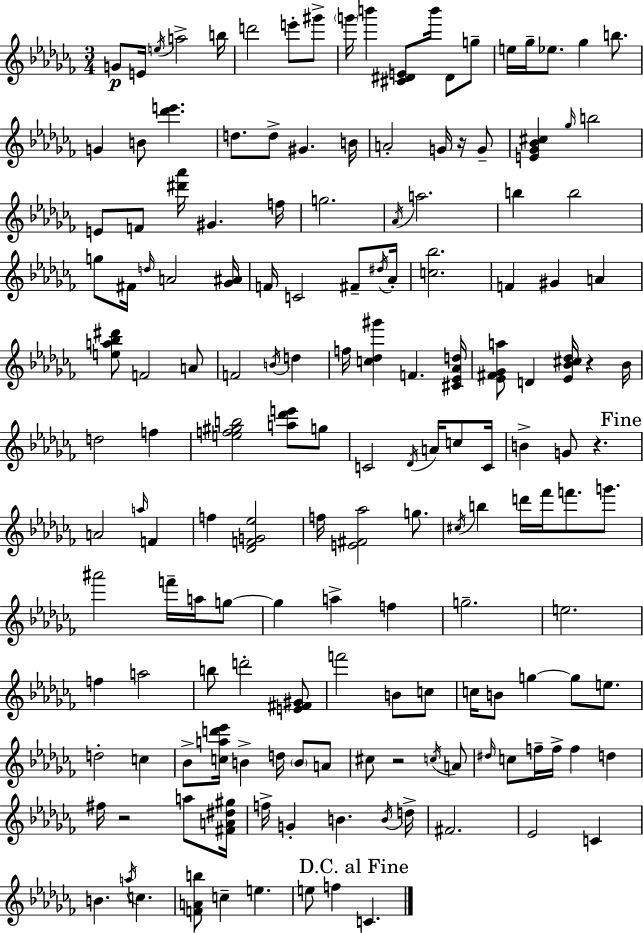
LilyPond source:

{
  \clef treble
  \numericTimeSignature
  \time 3/4
  \key aes \minor
  g'8\p e'16 \acciaccatura { e''16 } a''2-> b''16 | d'''2 e'''8-. gis'''8-> | \parenthesize g'''16 b'''4 <cis' dis' e'>8 b'''16 dis'8 g''8-- | e''16 ges''16-- ees''8. ges''4 b''8. | \break g'4 b'8 <des''' e'''>4. | d''8. d''8-> gis'4. b'16 | a'2-. g'16 r16 g'8-- | <e' ges' bes' cis''>4 \grace { ges''16 } b''2 | \break e'8 f'8 <dis''' aes'''>16 gis'4. f''16 | g''2. | \acciaccatura { aes'16 } a''2. | b''4 b''2 | \break g''8 fis'16 \grace { d''16 } a'2 <ges' ais'>16 | f'16 c'2 fis'8-- \acciaccatura { dis''16 } aes'16-. | <c'' bes''>2. | f'4 gis'4 a'4 | \break <e'' a'' bes'' dis'''>8 f'2 a'8 | f'2 \acciaccatura { b'16 } d''4 | f''16 <c'' des'' gis'''>4 f'4. <cis' ees' aes' d''>16 | <ees' fis' ges' a''>8 d'4 <ees' bes' cis'' des''>16 r4 bes'16 | \break d''2 f''4 | <e'' f'' gis'' b''>2 <a'' des''' e'''>8 g''8 | c'2 \acciaccatura { des'16 } a'16 c''8 c'16 | b'4-> g'8 r4. | \break \once \override Score.RehearsalMark.break-visibility = #begin-of-line-invisible \once \override Score.RehearsalMark.self-alignment-X = #RIGHT \mark "Fine" a'2 \grace { a''16 } f'4 | f''4 <des' f' g' ees''>2 | f''16 <e' fis' aes''>2 g''8. | \acciaccatura { cis''16 } b''4 d'''16 fes'''16 f'''8. g'''8. | \break ais'''2 f'''16-- a''16 g''8~ | g''4 a''4-> f''4 | g''2.-- | e''2. | \break f''4 a''2 | b''8 d'''2-. <e' fis' gis'>8 | f'''2 b'8 c''8 | c''16 b'8 g''4~ g''8 e''8. | \break d''2-. c''4 | bes'8-> <c'' a'' d''' ees'''>16 b'4-> d''16 \parenthesize b'8 a'8 | cis''8 r2 \acciaccatura { c''16 } a'8 | \grace { dis''16 } c''8 f''16-- f''16-> f''4 d''4 | \break fis''16 r2 a''8 <fis' a' dis'' gis''>16 | f''16-> g'4-. b'4. \acciaccatura { b'16 } d''16-> | fis'2. | ees'2 c'4 | \break b'4. \acciaccatura { a''16 } c''4. | <f' a' b''>8 c''4-- e''4. | e''8 f''4 c'4. | \once \override Score.RehearsalMark.break-visibility = #begin-of-line-invisible \once \override Score.RehearsalMark.self-alignment-X = #RIGHT \mark "D.C. al Fine" \bar "|."
}